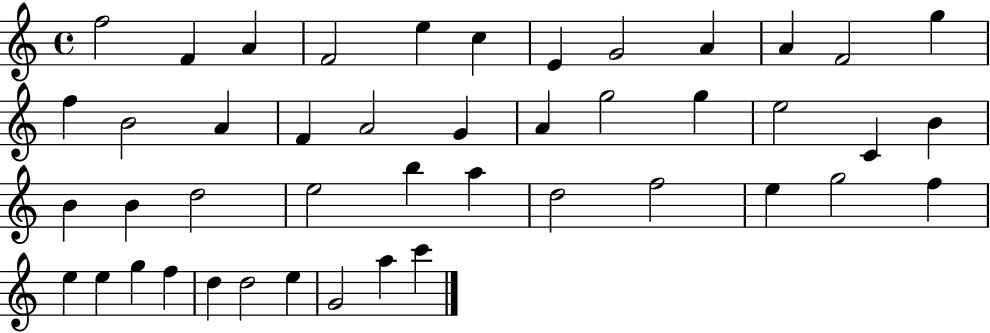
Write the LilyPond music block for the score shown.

{
  \clef treble
  \time 4/4
  \defaultTimeSignature
  \key c \major
  f''2 f'4 a'4 | f'2 e''4 c''4 | e'4 g'2 a'4 | a'4 f'2 g''4 | \break f''4 b'2 a'4 | f'4 a'2 g'4 | a'4 g''2 g''4 | e''2 c'4 b'4 | \break b'4 b'4 d''2 | e''2 b''4 a''4 | d''2 f''2 | e''4 g''2 f''4 | \break e''4 e''4 g''4 f''4 | d''4 d''2 e''4 | g'2 a''4 c'''4 | \bar "|."
}